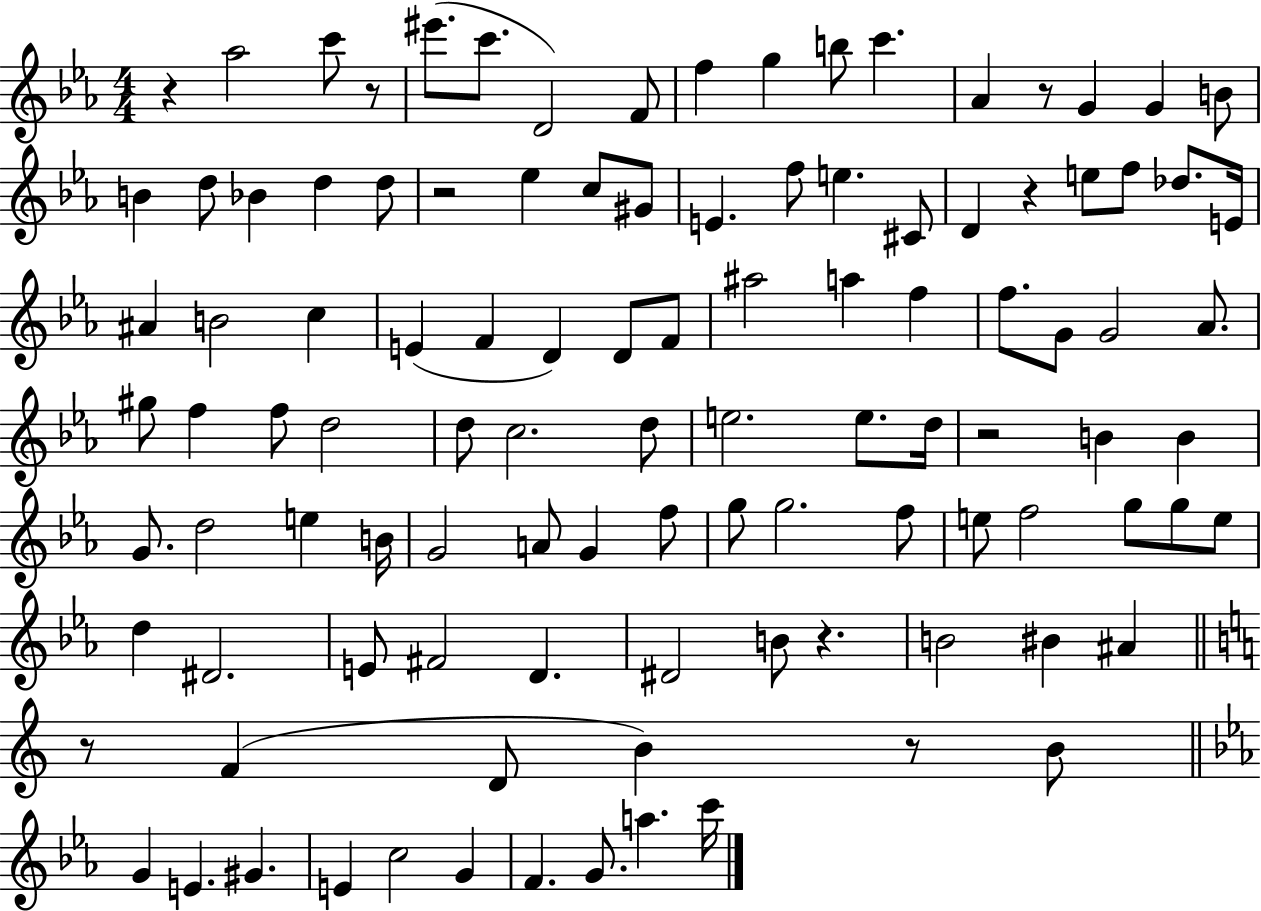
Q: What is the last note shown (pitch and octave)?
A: C6